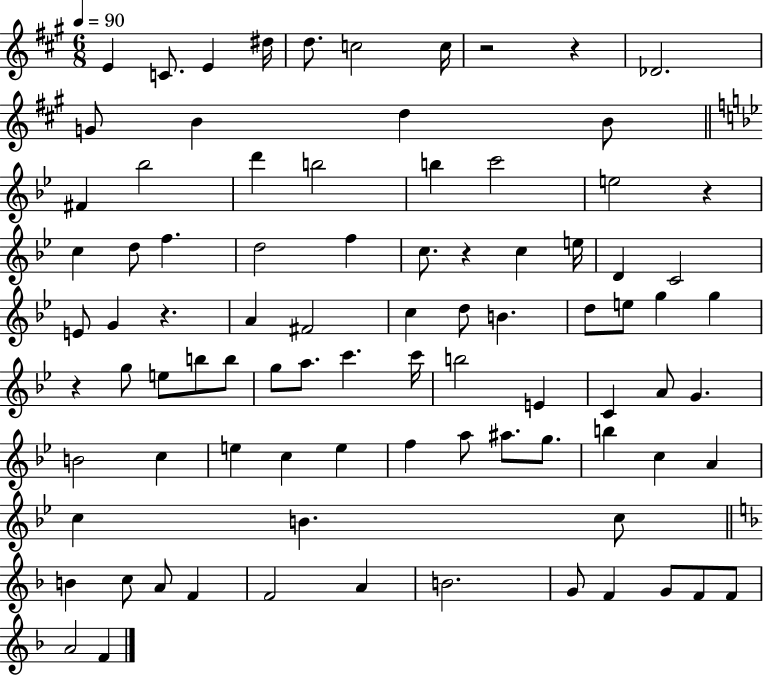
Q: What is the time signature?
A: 6/8